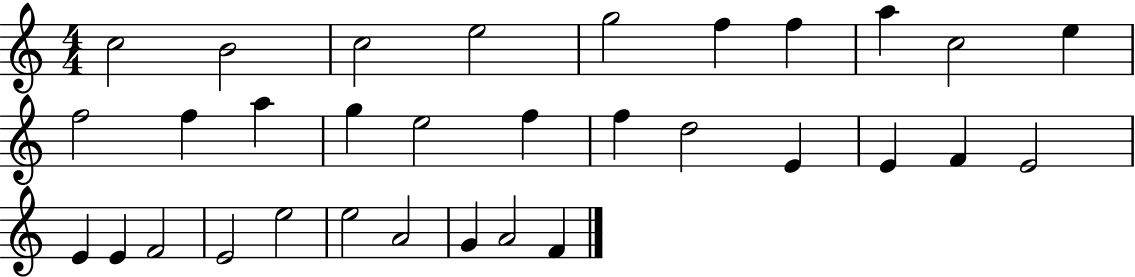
X:1
T:
M:4/4
L:1/8
K:C
c4 B4 | c4 e4 | g4 f2 f2 | a2 c4 e2 |
f4 f2 a2 | g2 e4 f2 | f2 d4 E2 | E2 F2 E4 |
E2 E2 F4 | E4 e4 | e4 A4 | G2 A4 F2 |]